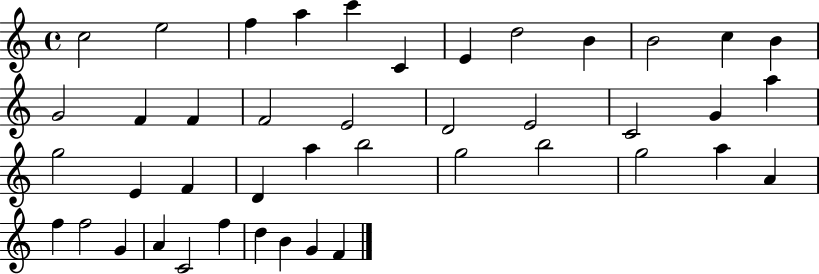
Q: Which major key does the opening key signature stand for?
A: C major